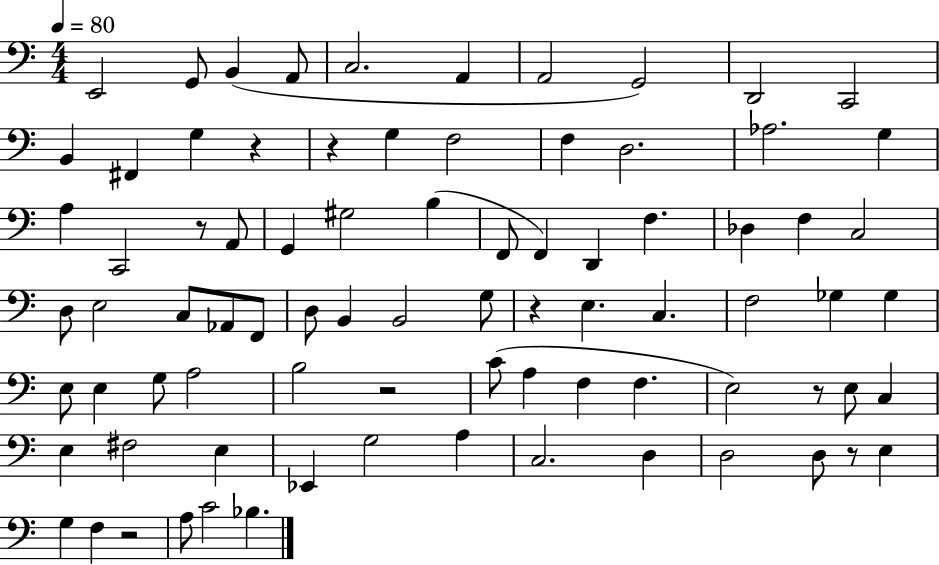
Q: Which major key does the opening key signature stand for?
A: C major